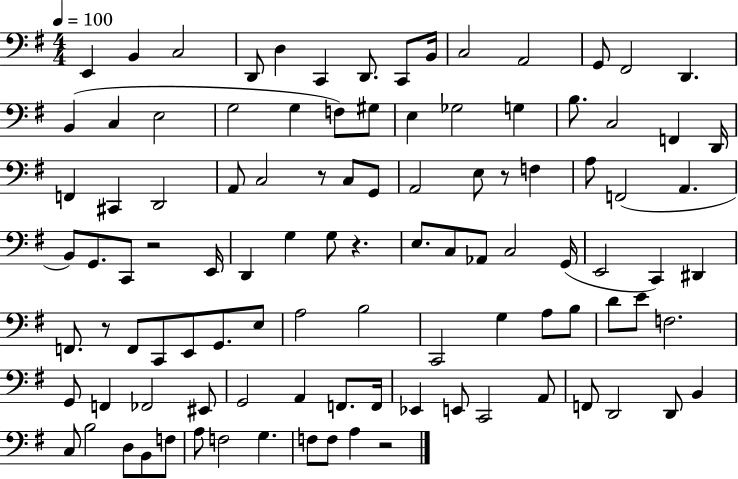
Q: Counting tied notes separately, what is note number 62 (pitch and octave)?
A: E3